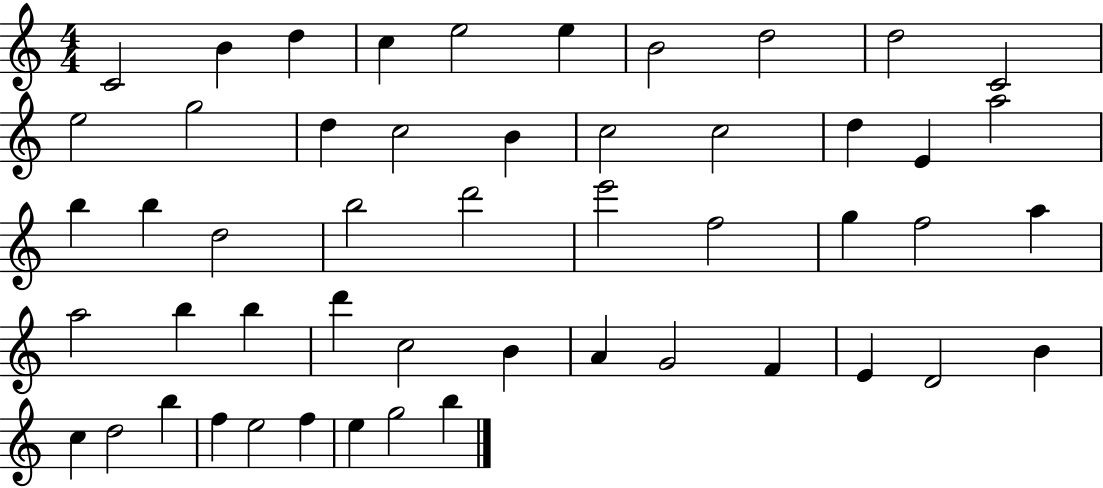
C4/h B4/q D5/q C5/q E5/h E5/q B4/h D5/h D5/h C4/h E5/h G5/h D5/q C5/h B4/q C5/h C5/h D5/q E4/q A5/h B5/q B5/q D5/h B5/h D6/h E6/h F5/h G5/q F5/h A5/q A5/h B5/q B5/q D6/q C5/h B4/q A4/q G4/h F4/q E4/q D4/h B4/q C5/q D5/h B5/q F5/q E5/h F5/q E5/q G5/h B5/q